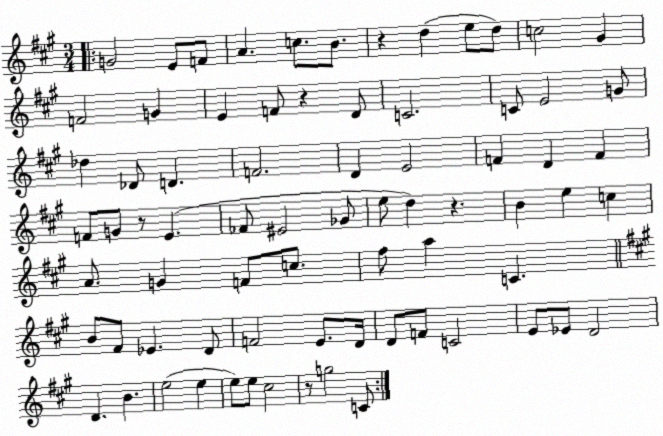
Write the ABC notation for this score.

X:1
T:
M:3/4
L:1/8
K:A
|: =G4 E =F | A3 =c3/2 B3/2 | z2 (d2 e d) | =c4 G2 |
=F4 =G2 | E2 =F z2 D | =C6 | =C E4 =G |
_d2 _D =D3 | =F6 | D2 E4 | =F2 D2 =F2 |
=F =G z (E3 | _F ^E4 _G | e d2) z3 | B2 e2 =c2 |
A3/2 =G2 =F =c3/2 | f a2 =C3 ||
K:A
B F _E3 D | =F4 E3/2 D/2 | D =F =C4 | E _E D4 |
D3 B3 | (e4 e2 | e) e c4 | z =g4 =C :|